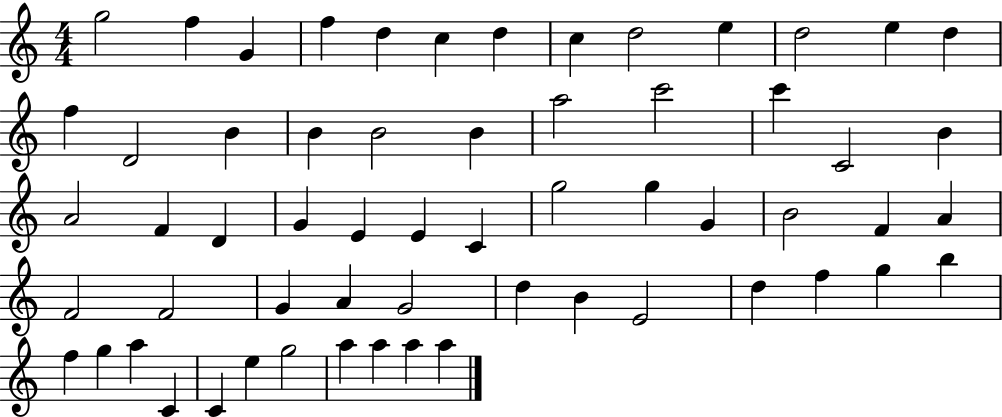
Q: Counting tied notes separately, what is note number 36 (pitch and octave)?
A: F4